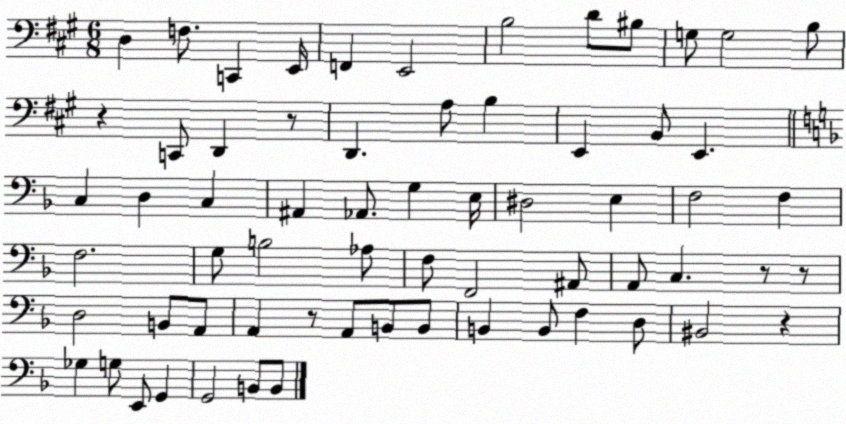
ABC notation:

X:1
T:
M:6/8
L:1/8
K:A clef=bass
D,2 =F,3/2 =C,,2 E,,/2 | =F,,2 E,,4 | B,4 D ^B, | =G, =G,4 B, |
z2 =C,, D,,2 z | D,,3 A, B,2 | E,,2 B,, E,,3 ||
K:Dm clef=bass
C,2 D,2 C,2 | ^A,,2 _A,,3/2 G,2 E,/2 | ^D,4 E,2 | F,4 F,2 |
F,6 | G, =B,4 _A, | F, F,,4 ^A,, | A,, C,3 z z |
D,4 =B,, A,, | A,,2 z A,, =B,, =B,, | =B,,2 =B,, F,2 D, | ^B,,4 z2 |
_G,2 =G, E,, =G,,2 | G,,4 =B,, =B,, |]